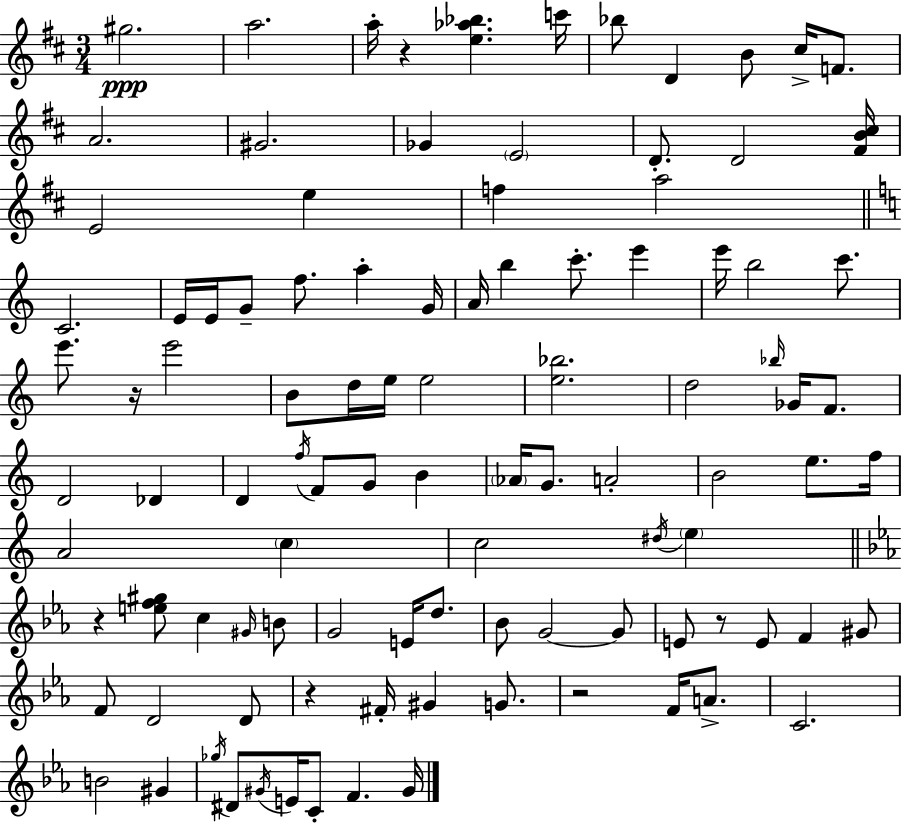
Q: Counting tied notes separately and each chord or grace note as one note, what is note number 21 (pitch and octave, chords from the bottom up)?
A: A5